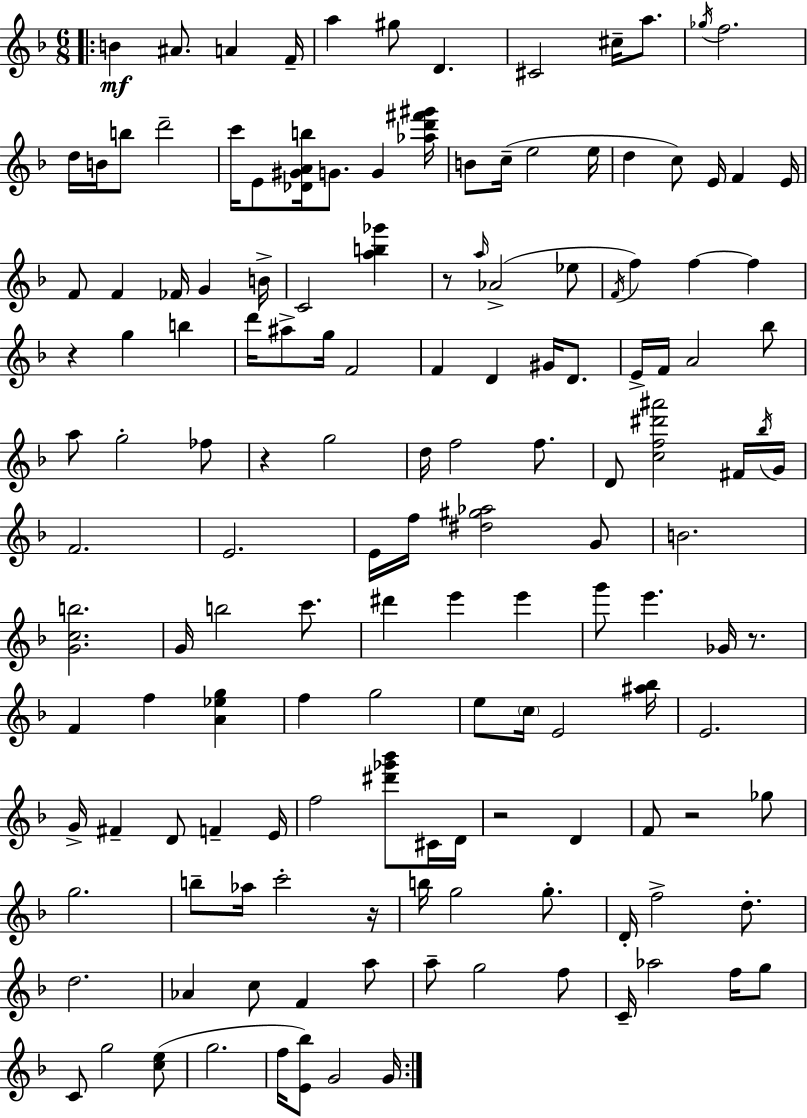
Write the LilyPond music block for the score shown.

{
  \clef treble
  \numericTimeSignature
  \time 6/8
  \key d \minor
  \repeat volta 2 { \bar ".|:" b'4\mf ais'8. a'4 f'16-- | a''4 gis''8 d'4. | cis'2 cis''16-- a''8. | \acciaccatura { ges''16 } f''2. | \break d''16 b'16 b''8 d'''2-- | c'''16 e'8 <des' gis' a' b''>16 g'8. g'4 <aes'' d''' fis''' gis'''>16 | b'8 c''16--( e''2 e''16 | d''4 c''8) e'16 f'4 e'16 | \break f'8 f'4 fes'16 g'4 b'16-> | c'2 <a'' b'' ges'''>4 | r8 \grace { a''16 } aes'2->( ees''8 | \acciaccatura { f'16 } f''4) f''4~ f''4 | \break r4 g''4 b''4 | d'''16 ais''8-> g''16 f'2 | f'4 d'4 gis'16 d'8. | e'16-> f'16 a'2 bes''8 | \break a''8 g''2-. fes''8 | r4 g''2 | d''16 f''2 f''8. | d'8 <c'' f'' dis''' ais'''>2 fis'16 \acciaccatura { bes''16 } g'16 | \break f'2. | e'2. | e'16 f''16 <dis'' gis'' aes''>2 g'8 | b'2. | \break <g' c'' b''>2. | g'16 b''2 c'''8. | dis'''4 e'''4 e'''4 | g'''8 e'''4. ges'16 r8. | \break f'4 f''4 <a' ees'' g''>4 | f''4 g''2 | e''8 \parenthesize c''16 e'2 <ais'' bes''>16 | e'2. | \break g'16-> fis'4-- d'8 f'4-- e'16 | f''2 <dis''' ges''' bes'''>8 cis'16 d'16 | r2 d'4 | f'8 r2 ges''8 | \break g''2. | b''8-- aes''16 c'''2-. r16 | b''16 g''2 g''8.-. | d'16-. f''2-> d''8.-. | \break d''2. | aes'4 c''8 f'4 a''8 | a''8-- g''2 f''8 | c'16-- aes''2 f''16 g''8 | \break c'8 g''2 <c'' e''>8( | g''2. | f''16 <e' bes''>8) g'2 g'16 | }
}